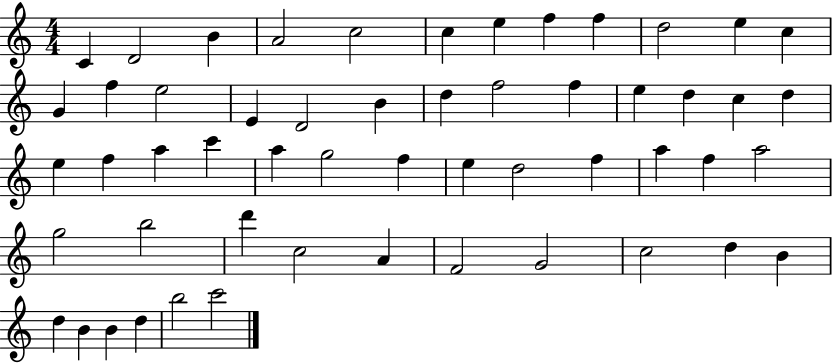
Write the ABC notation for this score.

X:1
T:
M:4/4
L:1/8
K:C
C2 D4 B2 | A4 c4 | c2 e2 f2 f2 | d4 e2 c2 |
G2 f2 e4 | E2 D4 B2 | d2 f4 f2 | e2 d2 c2 d2 |
e2 f2 a2 c'2 | a2 g4 f2 | e2 d4 f2 | a2 f2 a4 |
g4 b4 | d'2 c4 A2 | F4 G4 | c4 d2 B2 |
d2 B2 B2 d2 | b4 c'4 |]